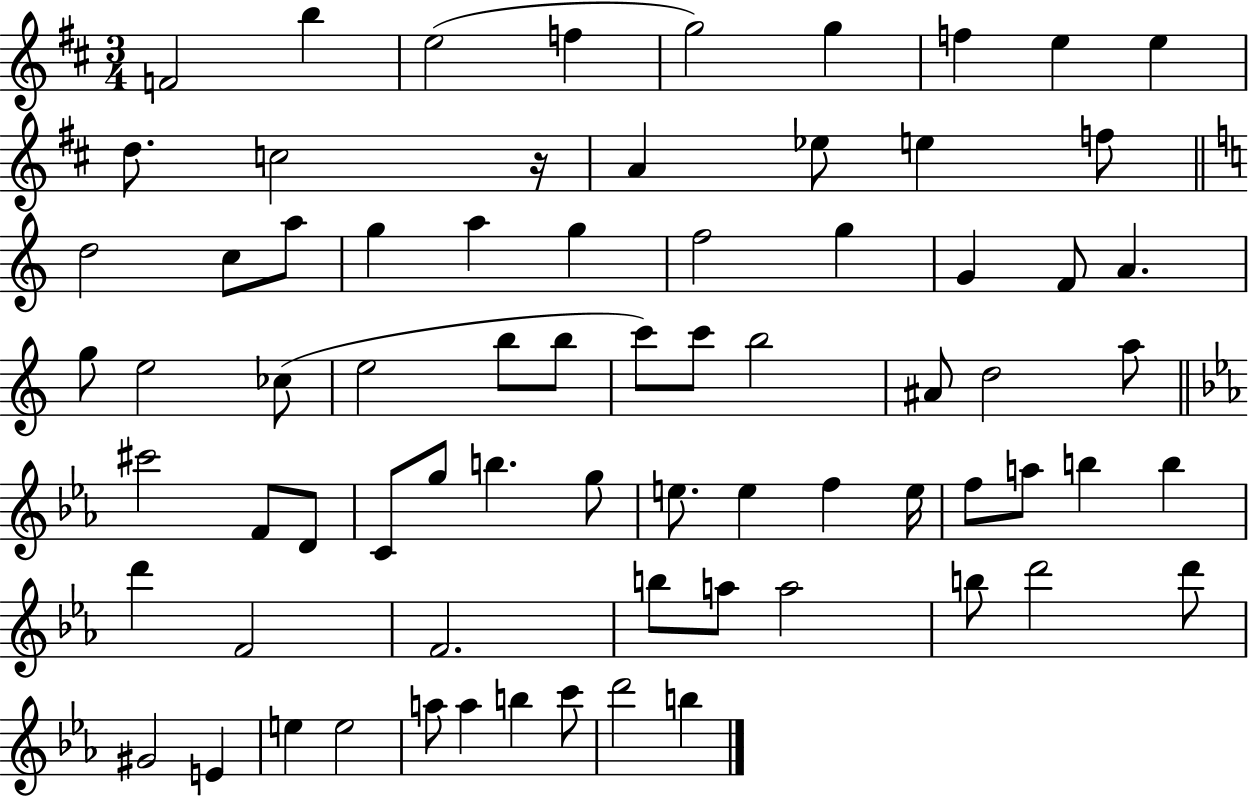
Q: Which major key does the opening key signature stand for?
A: D major